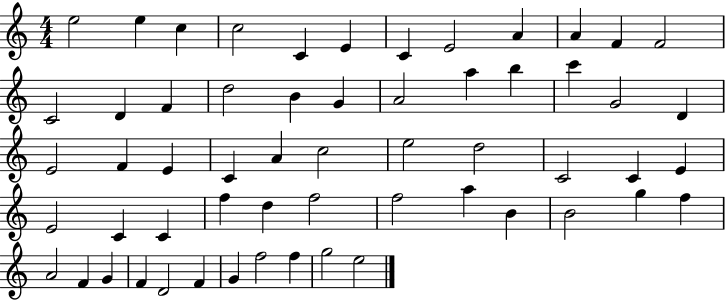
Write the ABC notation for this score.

X:1
T:
M:4/4
L:1/8
K:C
e4 e2 c2 | c4 C2 E2 | C2 E4 A2 | A2 F2 F4 |
C4 D2 F2 | d4 B2 G2 | A4 a2 b2 | c'2 G4 D2 |
E4 F2 E2 | C2 A2 c4 | e4 d4 | C4 C2 E2 |
E4 C2 C2 | f2 d2 f4 | f4 a2 B2 | B4 g2 f2 |
A4 F2 G2 | F2 D4 F2 | G2 f4 f2 | g4 e4 |]